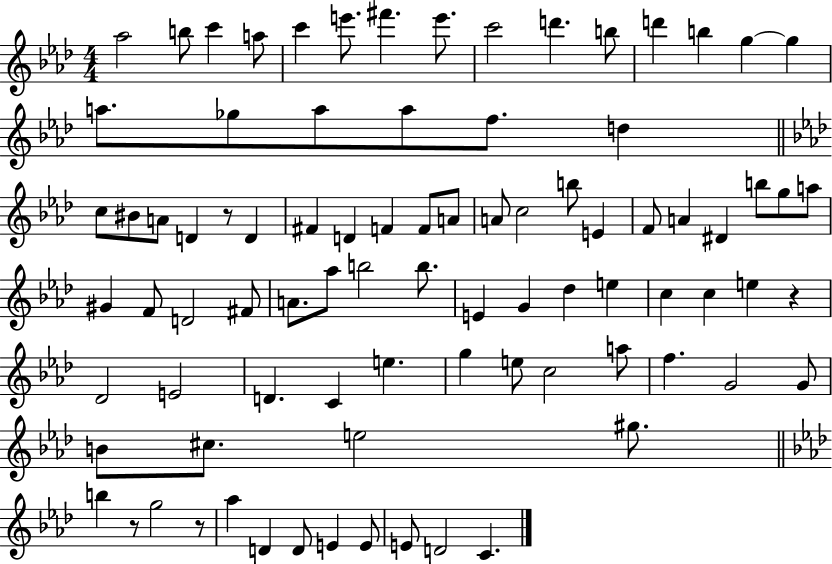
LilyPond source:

{
  \clef treble
  \numericTimeSignature
  \time 4/4
  \key aes \major
  aes''2 b''8 c'''4 a''8 | c'''4 e'''8. fis'''4. e'''8. | c'''2 d'''4. b''8 | d'''4 b''4 g''4~ g''4 | \break a''8. ges''8 a''8 a''8 f''8. d''4 | \bar "||" \break \key aes \major c''8 bis'8 a'8 d'4 r8 d'4 | fis'4 d'4 f'4 f'8 a'8 | a'8 c''2 b''8 e'4 | f'8 a'4 dis'4 b''8 g''8 a''8 | \break gis'4 f'8 d'2 fis'8 | a'8. aes''8 b''2 b''8. | e'4 g'4 des''4 e''4 | c''4 c''4 e''4 r4 | \break des'2 e'2 | d'4. c'4 e''4. | g''4 e''8 c''2 a''8 | f''4. g'2 g'8 | \break b'8 cis''8. e''2 gis''8. | \bar "||" \break \key aes \major b''4 r8 g''2 r8 | aes''4 d'4 d'8 e'4 e'8 | e'8 d'2 c'4. | \bar "|."
}